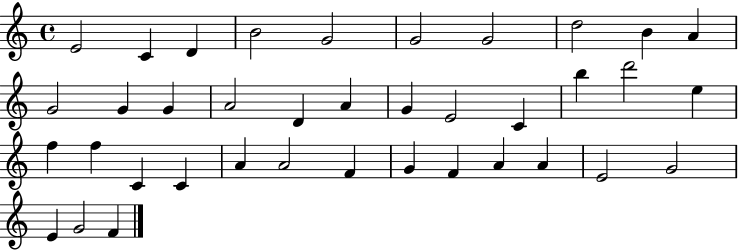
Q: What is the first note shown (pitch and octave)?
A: E4